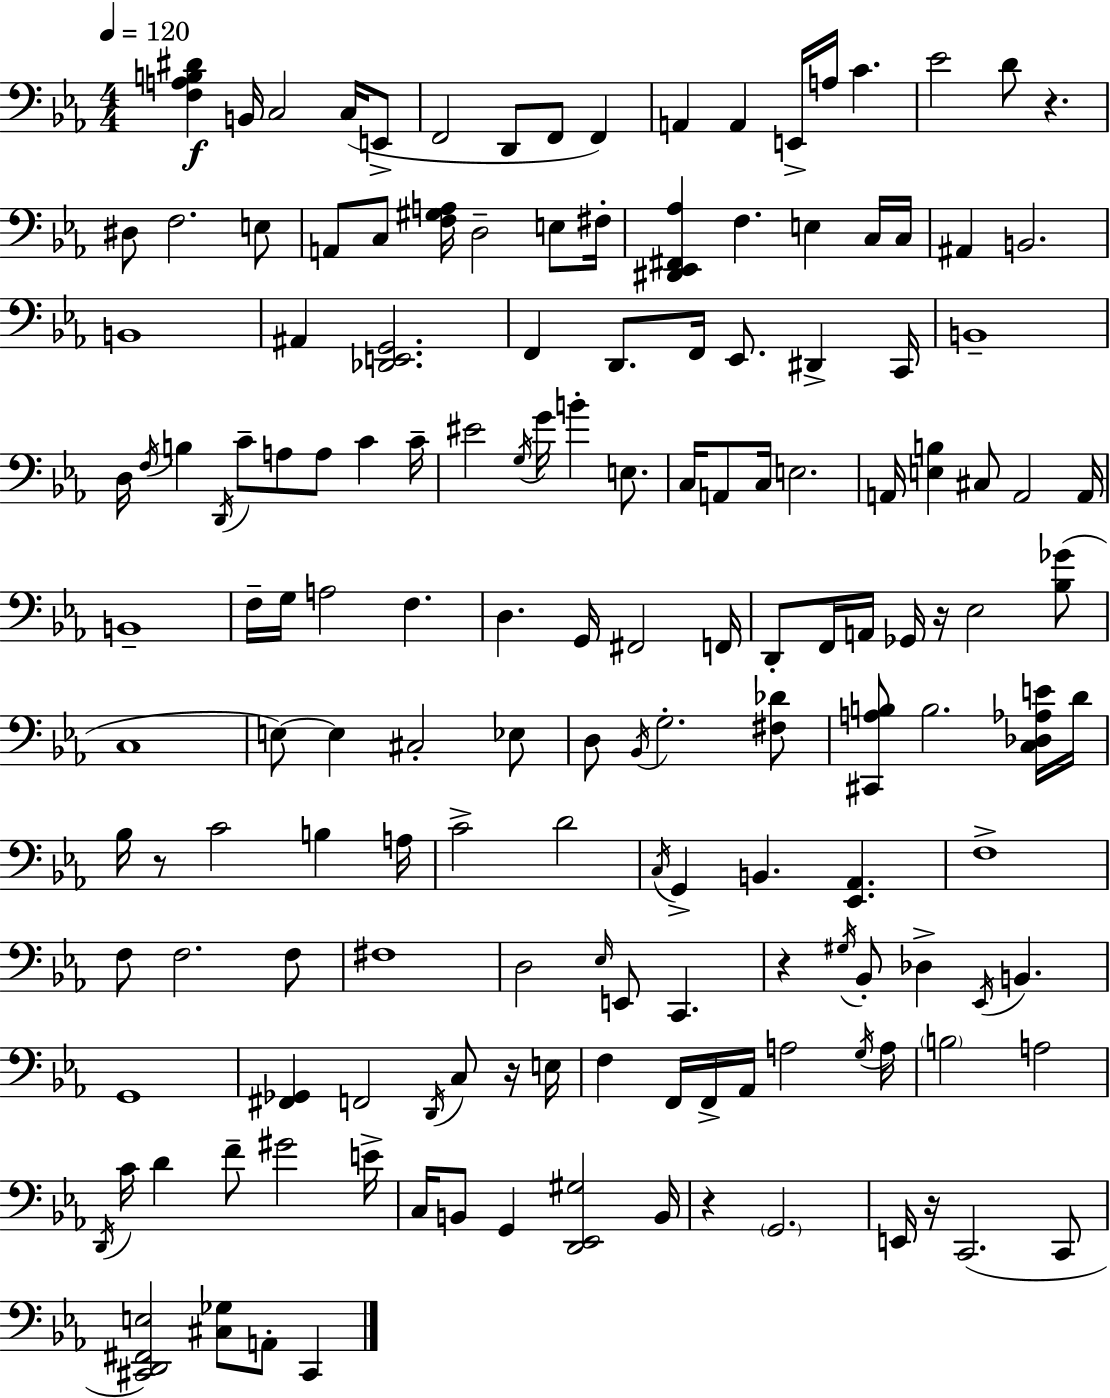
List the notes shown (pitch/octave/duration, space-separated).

[F3,A3,B3,D#4]/q B2/s C3/h C3/s E2/e F2/h D2/e F2/e F2/q A2/q A2/q E2/s A3/s C4/q. Eb4/h D4/e R/q. D#3/e F3/h. E3/e A2/e C3/e [F3,G#3,A3]/s D3/h E3/e F#3/s [D#2,Eb2,F#2,Ab3]/q F3/q. E3/q C3/s C3/s A#2/q B2/h. B2/w A#2/q [Db2,E2,G2]/h. F2/q D2/e. F2/s Eb2/e. D#2/q C2/s B2/w D3/s {F3/s} B3/q {D2/s} C4/e A3/e A3/e C4/q C4/s E#4/h {G3/s} G4/s B4/q E3/e. C3/s A2/e C3/s E3/h. A2/s [E3,B3]/q C#3/e A2/h A2/s B2/w F3/s G3/s A3/h F3/q. D3/q. G2/s F#2/h F2/s D2/e F2/s A2/s Gb2/s R/s Eb3/h [Bb3,Gb4]/e C3/w E3/e E3/q C#3/h Eb3/e D3/e {Bb2/s} G3/h. [F#3,Db4]/e [C#2,A3,B3]/e B3/h. [C3,Db3,Ab3,E4]/s D4/s Bb3/s R/e C4/h B3/q A3/s C4/h D4/h {C3/s} G2/q B2/q. [Eb2,Ab2]/q. F3/w F3/e F3/h. F3/e F#3/w D3/h {Eb3/s} E2/e C2/q. R/q {G#3/s} Bb2/e Db3/q {Eb2/s} B2/q. G2/w [F#2,Gb2]/q F2/h {D2/s} C3/e R/s E3/s F3/q F2/s F2/s Ab2/s A3/h {G3/s} A3/s B3/h A3/h {D2/s} C4/s D4/q F4/e G#4/h E4/s C3/s B2/e G2/q [D2,Eb2,G#3]/h B2/s R/q G2/h. E2/s R/s C2/h. C2/e [C#2,D2,F#2,E3]/h [C#3,Gb3]/e A2/e C#2/q